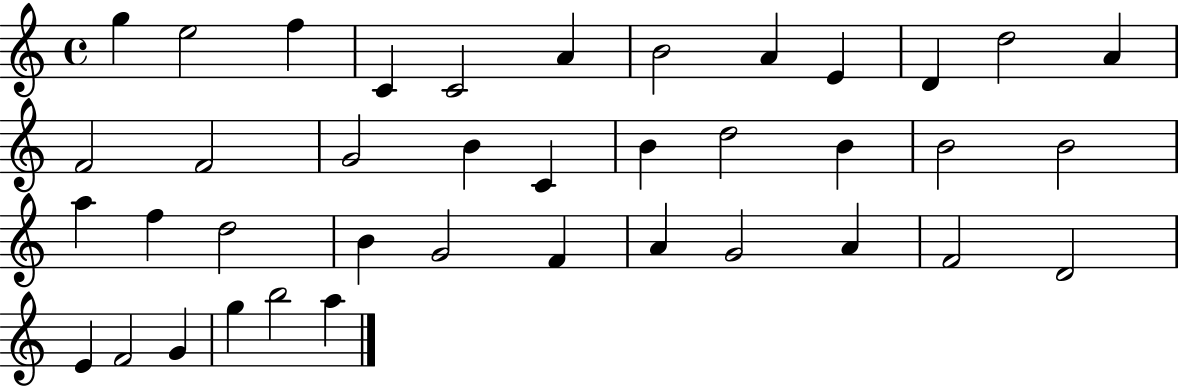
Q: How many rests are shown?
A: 0